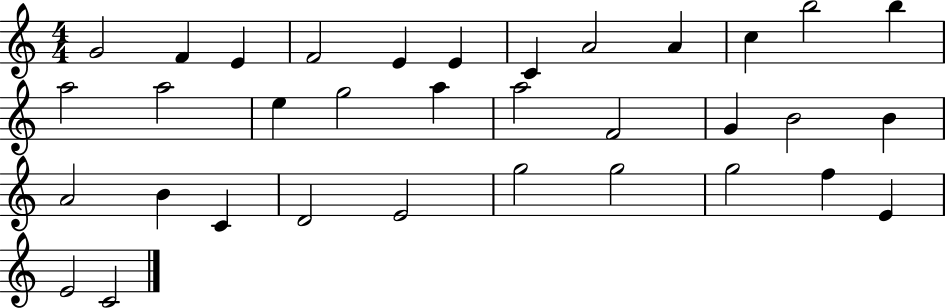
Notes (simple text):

G4/h F4/q E4/q F4/h E4/q E4/q C4/q A4/h A4/q C5/q B5/h B5/q A5/h A5/h E5/q G5/h A5/q A5/h F4/h G4/q B4/h B4/q A4/h B4/q C4/q D4/h E4/h G5/h G5/h G5/h F5/q E4/q E4/h C4/h